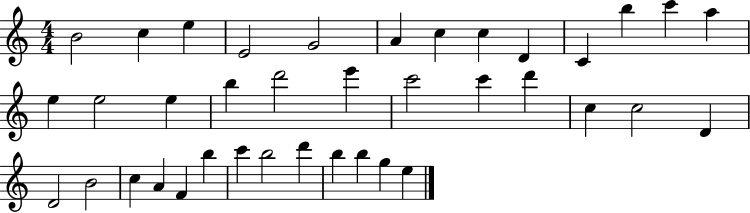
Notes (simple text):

B4/h C5/q E5/q E4/h G4/h A4/q C5/q C5/q D4/q C4/q B5/q C6/q A5/q E5/q E5/h E5/q B5/q D6/h E6/q C6/h C6/q D6/q C5/q C5/h D4/q D4/h B4/h C5/q A4/q F4/q B5/q C6/q B5/h D6/q B5/q B5/q G5/q E5/q